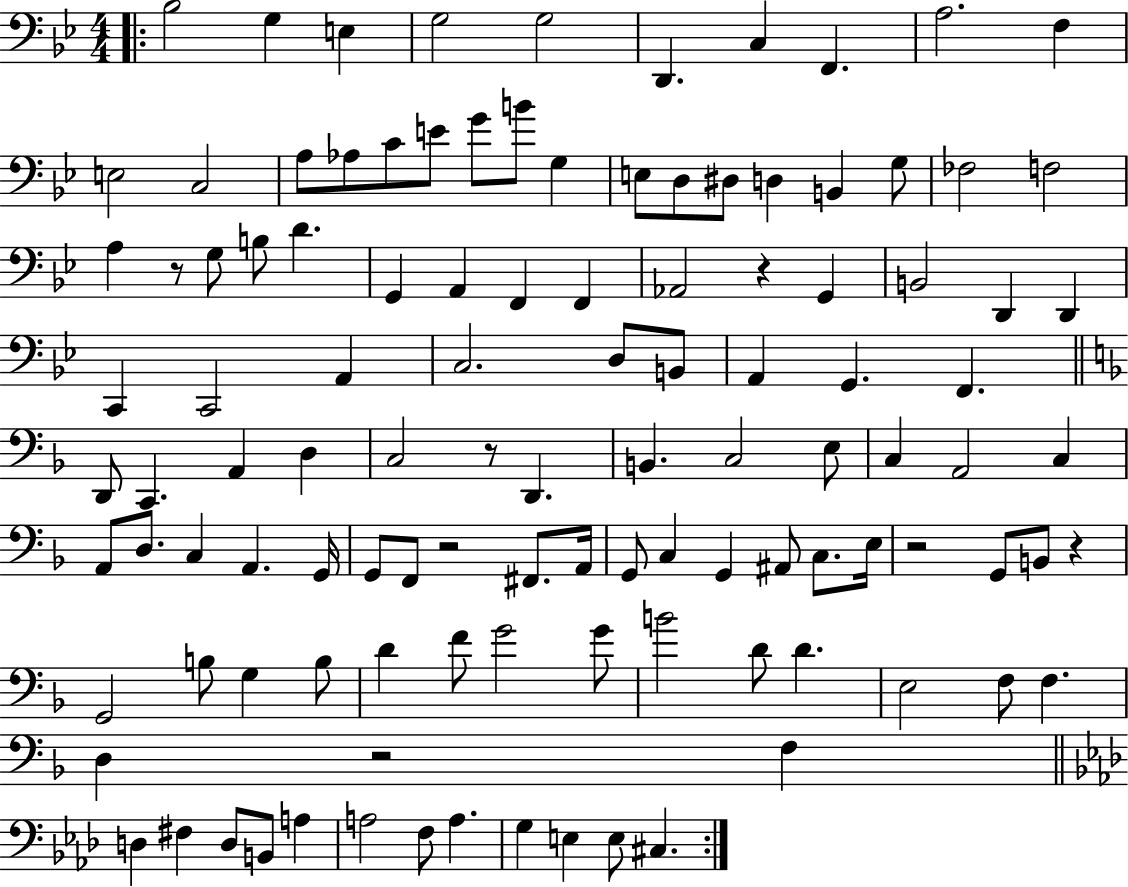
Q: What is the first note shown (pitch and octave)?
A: Bb3